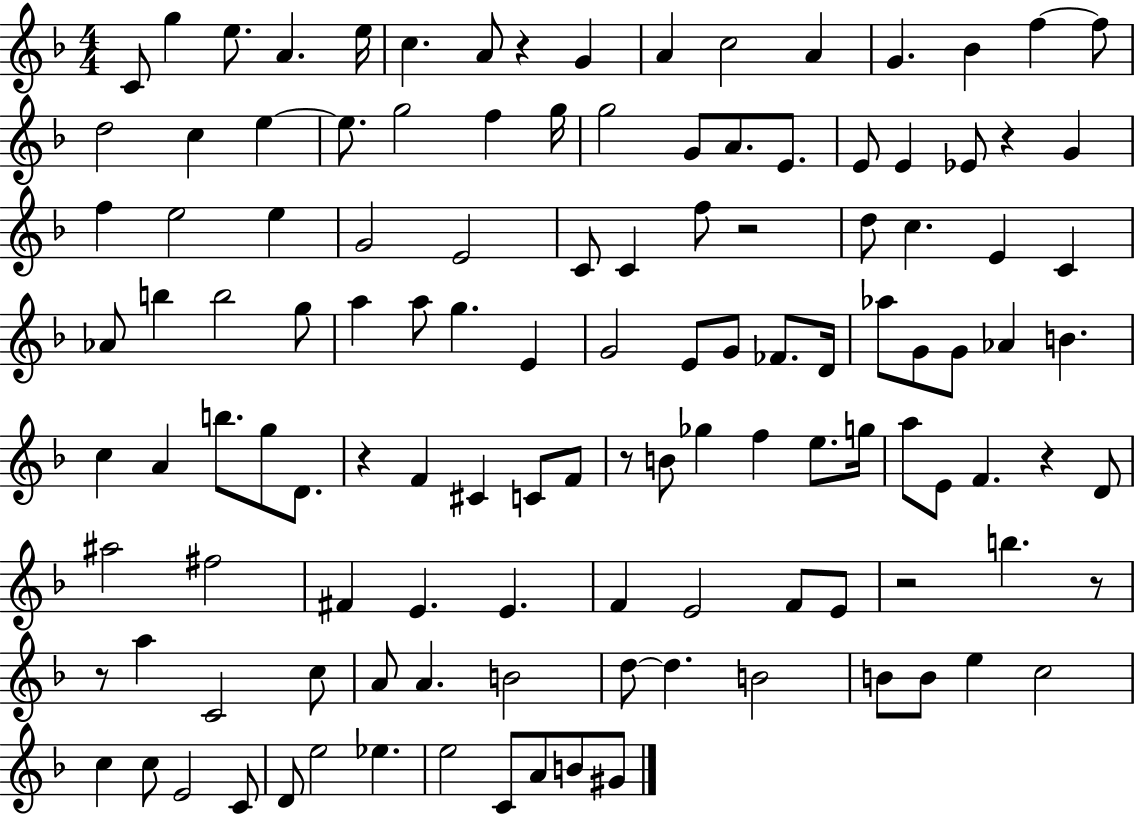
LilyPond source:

{
  \clef treble
  \numericTimeSignature
  \time 4/4
  \key f \major
  c'8 g''4 e''8. a'4. e''16 | c''4. a'8 r4 g'4 | a'4 c''2 a'4 | g'4. bes'4 f''4~ f''8 | \break d''2 c''4 e''4~ | e''8. g''2 f''4 g''16 | g''2 g'8 a'8. e'8. | e'8 e'4 ees'8 r4 g'4 | \break f''4 e''2 e''4 | g'2 e'2 | c'8 c'4 f''8 r2 | d''8 c''4. e'4 c'4 | \break aes'8 b''4 b''2 g''8 | a''4 a''8 g''4. e'4 | g'2 e'8 g'8 fes'8. d'16 | aes''8 g'8 g'8 aes'4 b'4. | \break c''4 a'4 b''8. g''8 d'8. | r4 f'4 cis'4 c'8 f'8 | r8 b'8 ges''4 f''4 e''8. g''16 | a''8 e'8 f'4. r4 d'8 | \break ais''2 fis''2 | fis'4 e'4. e'4. | f'4 e'2 f'8 e'8 | r2 b''4. r8 | \break r8 a''4 c'2 c''8 | a'8 a'4. b'2 | d''8~ d''4. b'2 | b'8 b'8 e''4 c''2 | \break c''4 c''8 e'2 c'8 | d'8 e''2 ees''4. | e''2 c'8 a'8 b'8 gis'8 | \bar "|."
}